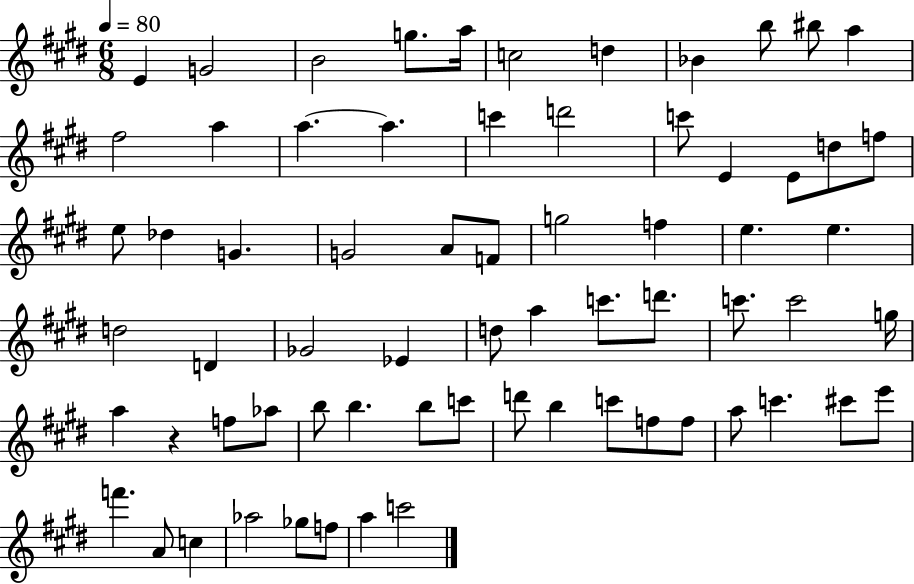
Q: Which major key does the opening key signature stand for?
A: E major